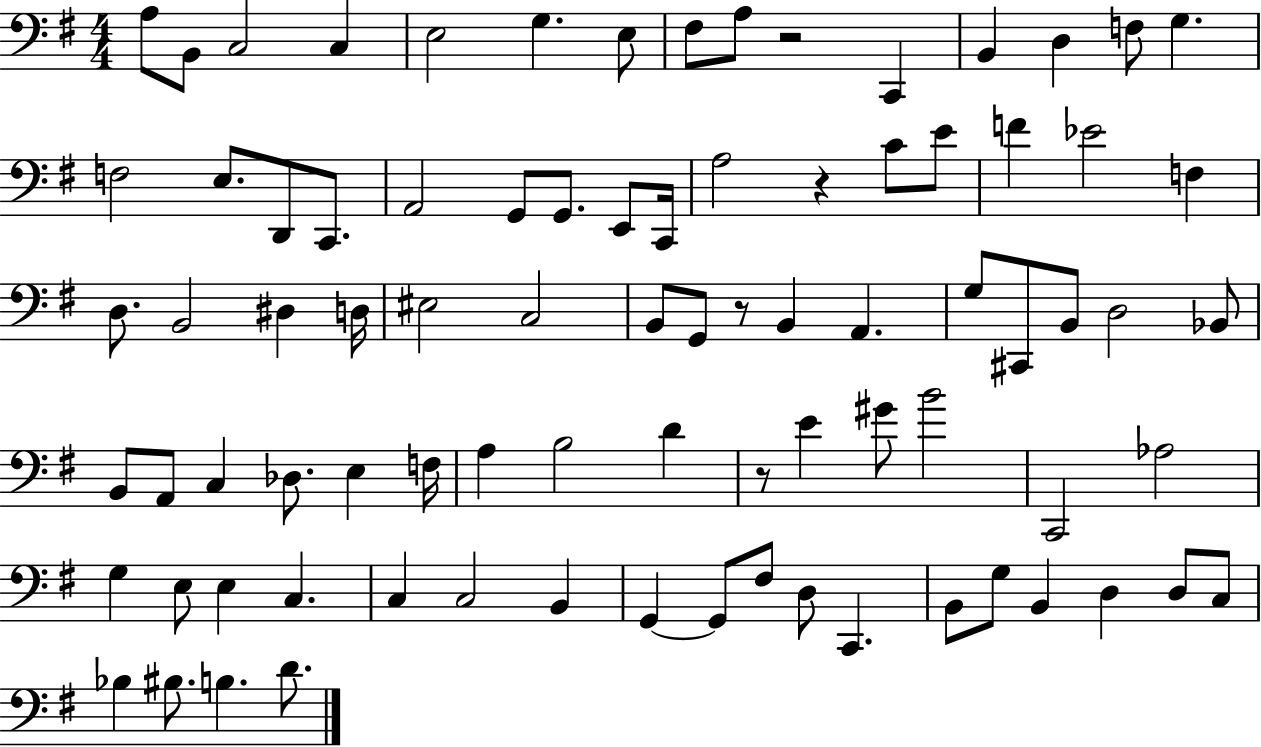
A3/e B2/e C3/h C3/q E3/h G3/q. E3/e F#3/e A3/e R/h C2/q B2/q D3/q F3/e G3/q. F3/h E3/e. D2/e C2/e. A2/h G2/e G2/e. E2/e C2/s A3/h R/q C4/e E4/e F4/q Eb4/h F3/q D3/e. B2/h D#3/q D3/s E#3/h C3/h B2/e G2/e R/e B2/q A2/q. G3/e C#2/e B2/e D3/h Bb2/e B2/e A2/e C3/q Db3/e. E3/q F3/s A3/q B3/h D4/q R/e E4/q G#4/e B4/h C2/h Ab3/h G3/q E3/e E3/q C3/q. C3/q C3/h B2/q G2/q G2/e F#3/e D3/e C2/q. B2/e G3/e B2/q D3/q D3/e C3/e Bb3/q B#3/e. B3/q. D4/e.